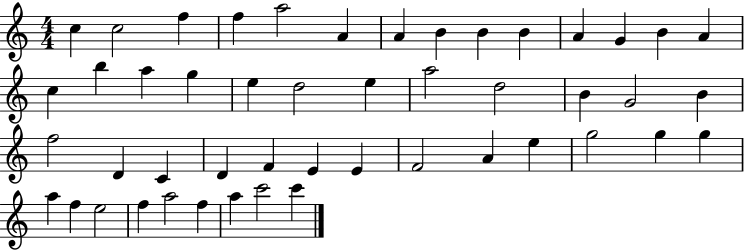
C5/q C5/h F5/q F5/q A5/h A4/q A4/q B4/q B4/q B4/q A4/q G4/q B4/q A4/q C5/q B5/q A5/q G5/q E5/q D5/h E5/q A5/h D5/h B4/q G4/h B4/q F5/h D4/q C4/q D4/q F4/q E4/q E4/q F4/h A4/q E5/q G5/h G5/q G5/q A5/q F5/q E5/h F5/q A5/h F5/q A5/q C6/h C6/q